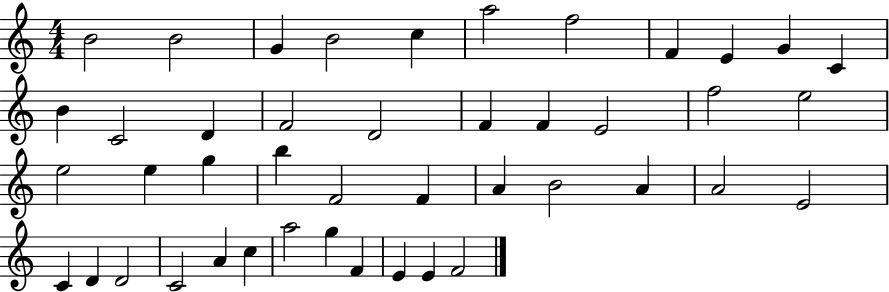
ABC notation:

X:1
T:
M:4/4
L:1/8
K:C
B4 B4 | G2 B4 c2 | a4 f4 | F2 E2 G2 C2 |
B2 C4 D2 | F4 D4 | F2 F2 E4 | f4 e4 |
e4 e2 g2 | b2 F4 F2 | A2 B4 A2 | A4 E4 |
C2 D2 D4 | C4 A2 c2 | a4 g2 F2 | E2 E2 F4 |]